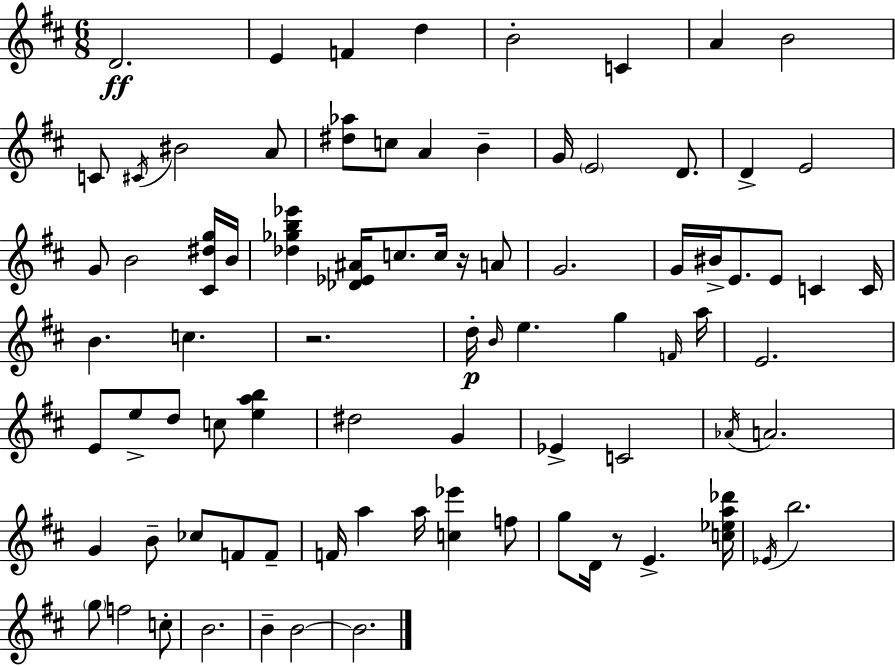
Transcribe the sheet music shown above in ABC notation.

X:1
T:
M:6/8
L:1/8
K:D
!ff!D6 | E2 =F2 d2 | .B4 =C2 | A2 B4 |
=C {/^C/2} ^B4 A | [^d_a] =c =A2 !tenuto!B2 | G/2 E4 D3/2 | !accent!D2 E4 |
G B4 [C^dg]/2 B/2 | [_d_gb_e']2 [_D_E^A]/2 =c3/2 =c/2 z/2 =A | G6 | G/2 !accent!^B/2 E3/2 E =C2 =C/2 |
B3 =c3 | z6 | !p!.d/2 {B/2} e3 g2 {=F/2} a/2 | E6 |
E !accent!e d =c [eab]2 | ^d4 G2 | !accent!_E2 =C4 | {/_A/2} =A6 |
G2 !tenuto!B _c =F !tenuto!=F | =F/2 a2 a/2 [=c_e']2 =f | g D/2 z !accent!E3 [=c_ea_d']/2 | {/_E/2} b6 |
g =f4 .=c | B6 | !tenuto!B2 B4- | B6 |]